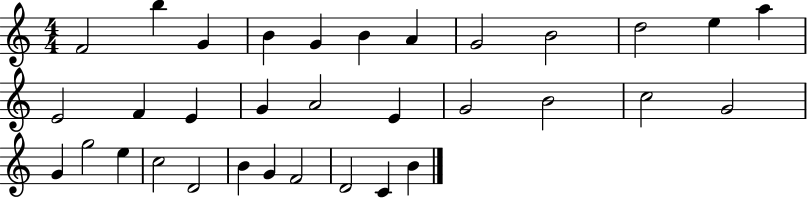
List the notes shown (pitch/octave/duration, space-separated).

F4/h B5/q G4/q B4/q G4/q B4/q A4/q G4/h B4/h D5/h E5/q A5/q E4/h F4/q E4/q G4/q A4/h E4/q G4/h B4/h C5/h G4/h G4/q G5/h E5/q C5/h D4/h B4/q G4/q F4/h D4/h C4/q B4/q